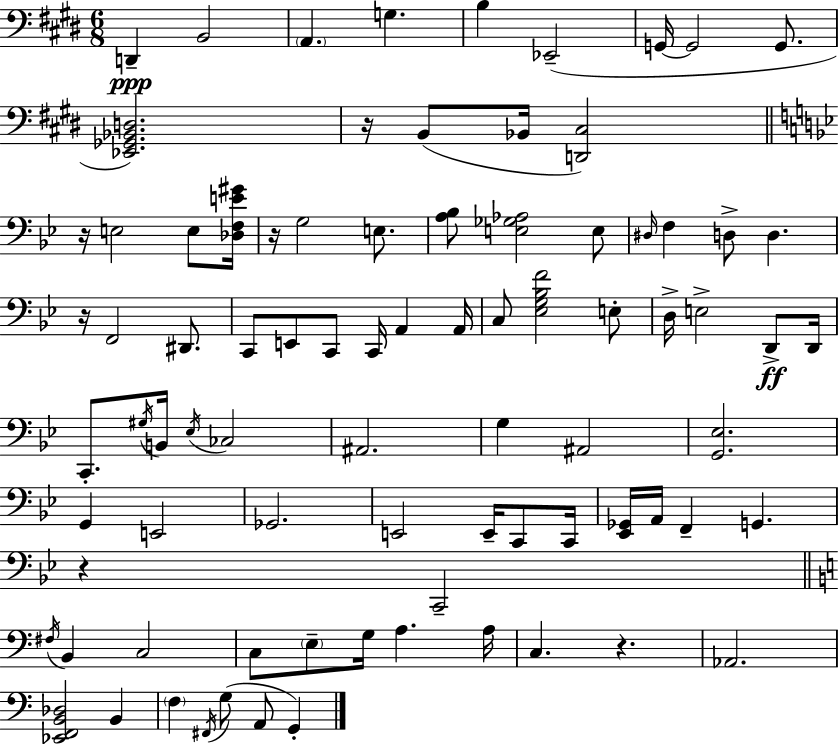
{
  \clef bass
  \numericTimeSignature
  \time 6/8
  \key e \major
  d,4--\ppp b,2 | \parenthesize a,4. g4. | b4 ees,2--( | g,16~ g,2 g,8. | \break <ees, ges, bes, d>2.) | r16 b,8( bes,16 <d, cis>2) | \bar "||" \break \key bes \major r16 e2 e8 <des f e' gis'>16 | r16 g2 e8. | <a bes>8 <e ges aes>2 e8 | \grace { dis16 } f4 d8-> d4. | \break r16 f,2 dis,8. | c,8 e,8 c,8 c,16 a,4 a,16 | c8 <ees g bes f'>2 e8-. | d16-> e2-> d,8->\ff d,16 | \break c,8.-. \acciaccatura { gis16 } b,16 \acciaccatura { ees16 } ces2 | ais,2. | g4 ais,2 | <g, ees>2. | \break g,4 e,2 | ges,2. | e,2 e,16-- c,8 c,16 | <ees, ges,>16 a,16 f,4-- g,4. | \break r4 c,2-- | \bar "||" \break \key c \major \acciaccatura { fis16 } b,4 c2 | c8 \parenthesize e8-- g16 a4. a16 | c4. r4. | aes,2. | \break <ees, f, b, des>2 b,4 | \parenthesize f4 \acciaccatura { fis,16 } g8( a,8 g,4-.) | \bar "|."
}